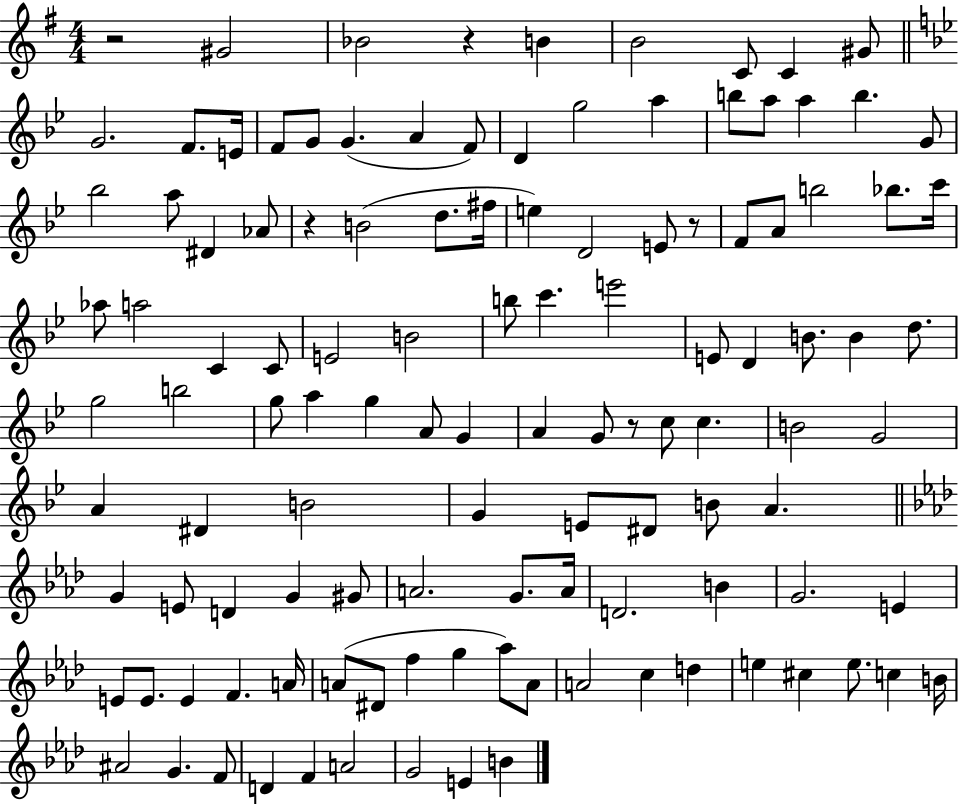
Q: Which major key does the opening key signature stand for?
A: G major